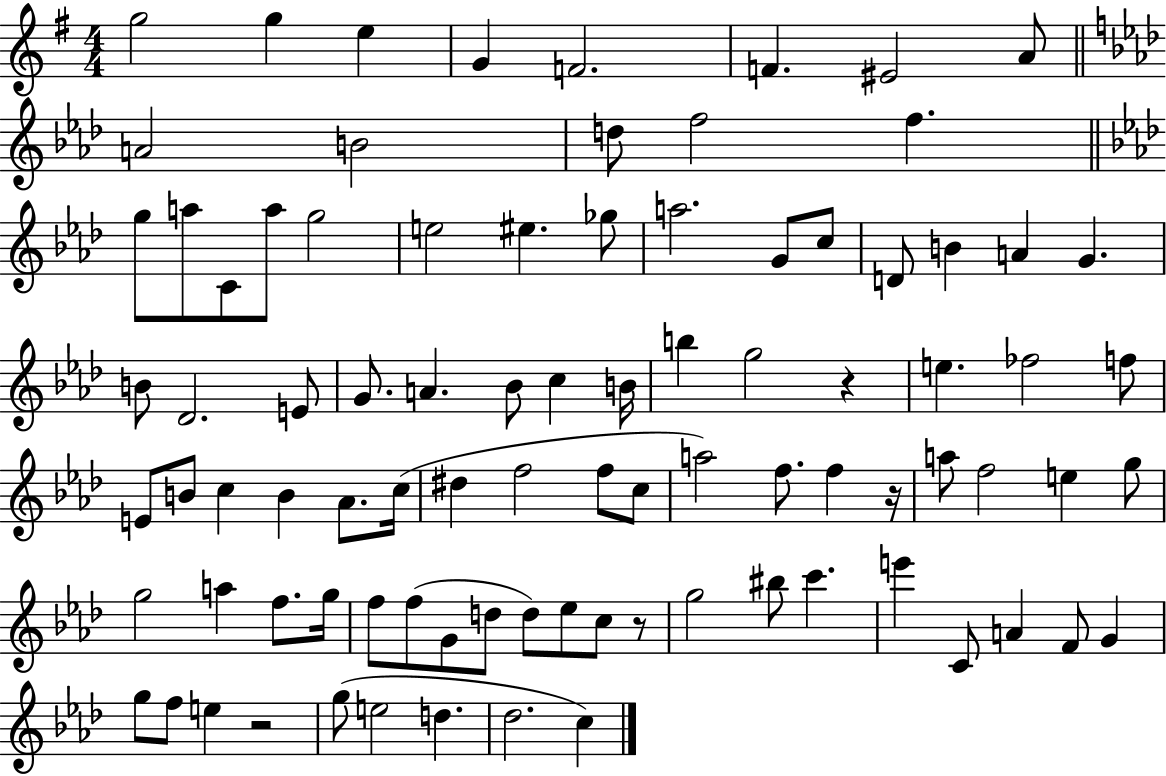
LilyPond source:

{
  \clef treble
  \numericTimeSignature
  \time 4/4
  \key g \major
  g''2 g''4 e''4 | g'4 f'2. | f'4. eis'2 a'8 | \bar "||" \break \key aes \major a'2 b'2 | d''8 f''2 f''4. | \bar "||" \break \key f \minor g''8 a''8 c'8 a''8 g''2 | e''2 eis''4. ges''8 | a''2. g'8 c''8 | d'8 b'4 a'4 g'4. | \break b'8 des'2. e'8 | g'8. a'4. bes'8 c''4 b'16 | b''4 g''2 r4 | e''4. fes''2 f''8 | \break e'8 b'8 c''4 b'4 aes'8. c''16( | dis''4 f''2 f''8 c''8 | a''2) f''8. f''4 r16 | a''8 f''2 e''4 g''8 | \break g''2 a''4 f''8. g''16 | f''8 f''8( g'8 d''8 d''8) ees''8 c''8 r8 | g''2 bis''8 c'''4. | e'''4 c'8 a'4 f'8 g'4 | \break g''8 f''8 e''4 r2 | g''8( e''2 d''4. | des''2. c''4) | \bar "|."
}